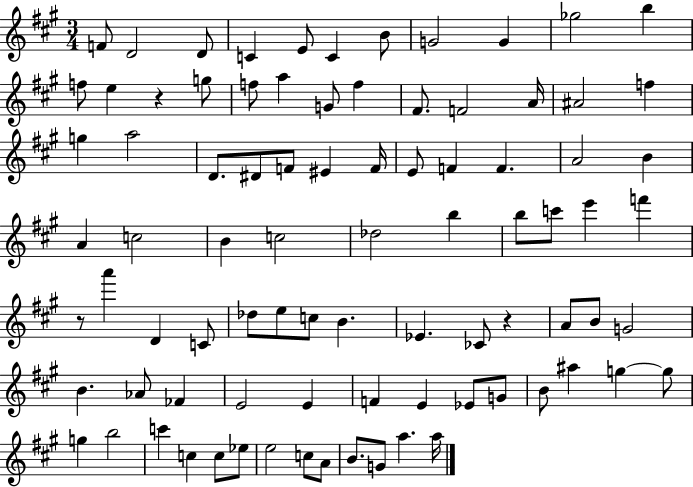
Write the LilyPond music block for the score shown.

{
  \clef treble
  \numericTimeSignature
  \time 3/4
  \key a \major
  f'8 d'2 d'8 | c'4 e'8 c'4 b'8 | g'2 g'4 | ges''2 b''4 | \break f''8 e''4 r4 g''8 | f''8 a''4 g'8 f''4 | fis'8. f'2 a'16 | ais'2 f''4 | \break g''4 a''2 | d'8. dis'8 f'8 eis'4 f'16 | e'8 f'4 f'4. | a'2 b'4 | \break a'4 c''2 | b'4 c''2 | des''2 b''4 | b''8 c'''8 e'''4 f'''4 | \break r8 a'''4 d'4 c'8 | des''8 e''8 c''8 b'4. | ees'4. ces'8 r4 | a'8 b'8 g'2 | \break b'4. aes'8 fes'4 | e'2 e'4 | f'4 e'4 ees'8 g'8 | b'8 ais''4 g''4~ g''8 | \break g''4 b''2 | c'''4 c''4 c''8 ees''8 | e''2 c''8 a'8 | b'8. g'8 a''4. a''16 | \break \bar "|."
}